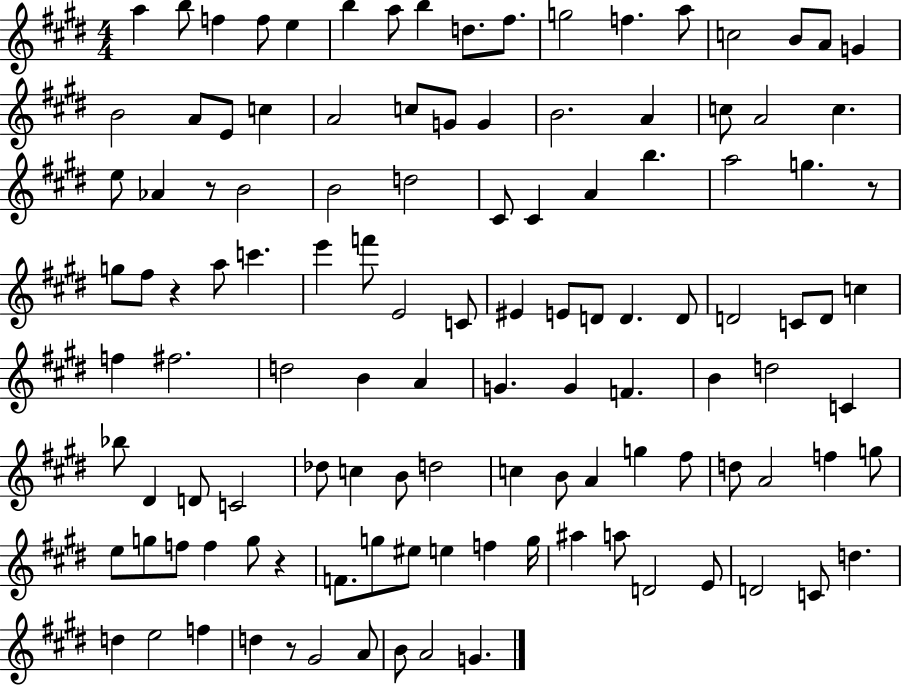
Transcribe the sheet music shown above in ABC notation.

X:1
T:
M:4/4
L:1/8
K:E
a2 b =f2 =f e2 | b2 a b2 =d3/2 f3/2 | =g4 =f3 a | =c4 B A =G2 |
B4 A E =c2 | A4 =c =G =G2 | B6 A2 | =c A4 =c3 |
e _A2 z B4 | B4 =d4 | C C2 A2 b3 | a4 =g3 z |
=g f z2 a =c'3 | e'2 =f' E4 =C | ^E2 =E =D =D3 =D | =D4 =C =D =c2 |
=f2 ^f6 | =d4 B2 A2 | =G3 =G2 =F3 | B2 =d4 =C2 |
_b D2 =D =C4 | _d =c2 B =d4 | =c2 B A2 =g2 f | =d A4 =f2 =g |
e =g =f =f2 =g z2 | =F3/2 =g ^e =e2 =f2 =g/2 | ^a2 =a =D4 E | =D4 =C =d3 |
=d2 e4 =f2 | =d2 z G4 A | B A4 =G3 |]